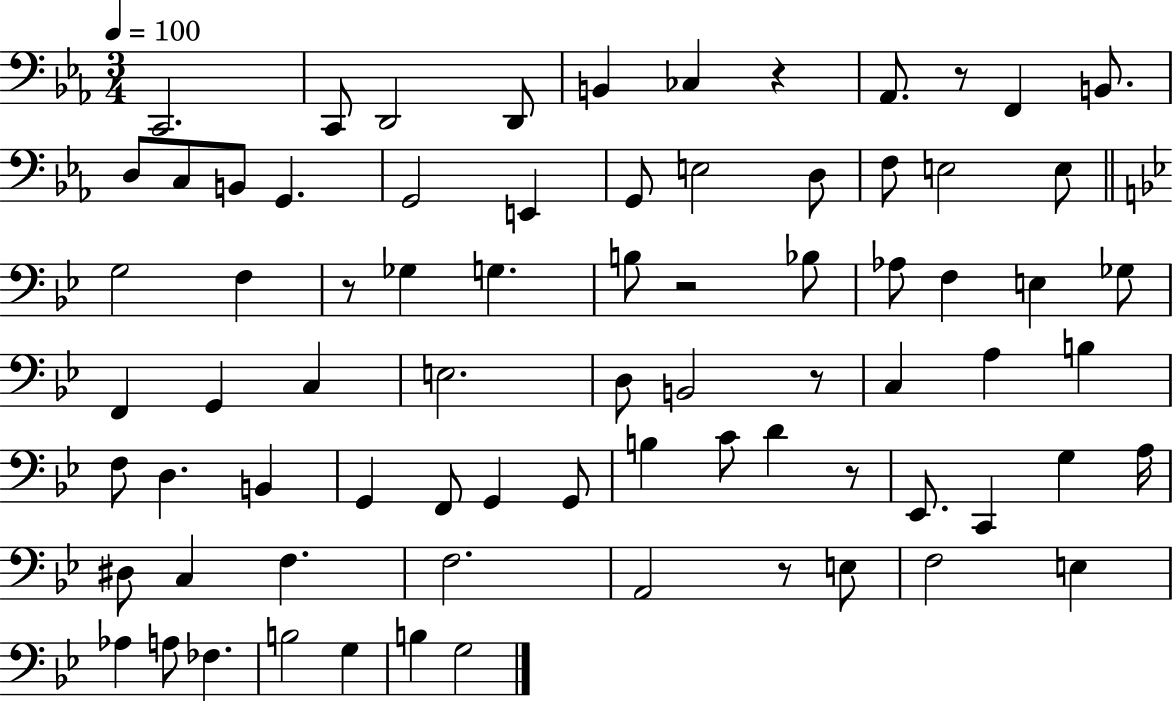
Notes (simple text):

C2/h. C2/e D2/h D2/e B2/q Cb3/q R/q Ab2/e. R/e F2/q B2/e. D3/e C3/e B2/e G2/q. G2/h E2/q G2/e E3/h D3/e F3/e E3/h E3/e G3/h F3/q R/e Gb3/q G3/q. B3/e R/h Bb3/e Ab3/e F3/q E3/q Gb3/e F2/q G2/q C3/q E3/h. D3/e B2/h R/e C3/q A3/q B3/q F3/e D3/q. B2/q G2/q F2/e G2/q G2/e B3/q C4/e D4/q R/e Eb2/e. C2/q G3/q A3/s D#3/e C3/q F3/q. F3/h. A2/h R/e E3/e F3/h E3/q Ab3/q A3/e Fb3/q. B3/h G3/q B3/q G3/h